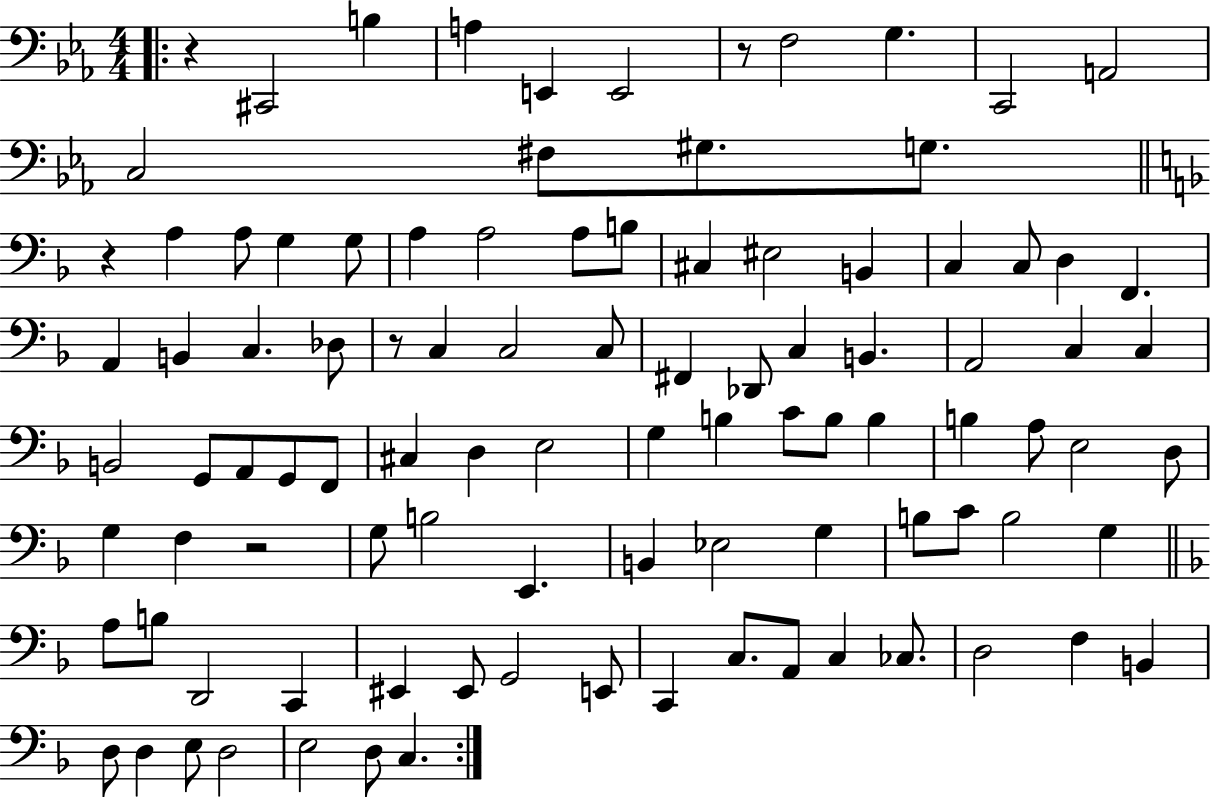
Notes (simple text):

R/q C#2/h B3/q A3/q E2/q E2/h R/e F3/h G3/q. C2/h A2/h C3/h F#3/e G#3/e. G3/e. R/q A3/q A3/e G3/q G3/e A3/q A3/h A3/e B3/e C#3/q E#3/h B2/q C3/q C3/e D3/q F2/q. A2/q B2/q C3/q. Db3/e R/e C3/q C3/h C3/e F#2/q Db2/e C3/q B2/q. A2/h C3/q C3/q B2/h G2/e A2/e G2/e F2/e C#3/q D3/q E3/h G3/q B3/q C4/e B3/e B3/q B3/q A3/e E3/h D3/e G3/q F3/q R/h G3/e B3/h E2/q. B2/q Eb3/h G3/q B3/e C4/e B3/h G3/q A3/e B3/e D2/h C2/q E#2/q E#2/e G2/h E2/e C2/q C3/e. A2/e C3/q Cb3/e. D3/h F3/q B2/q D3/e D3/q E3/e D3/h E3/h D3/e C3/q.